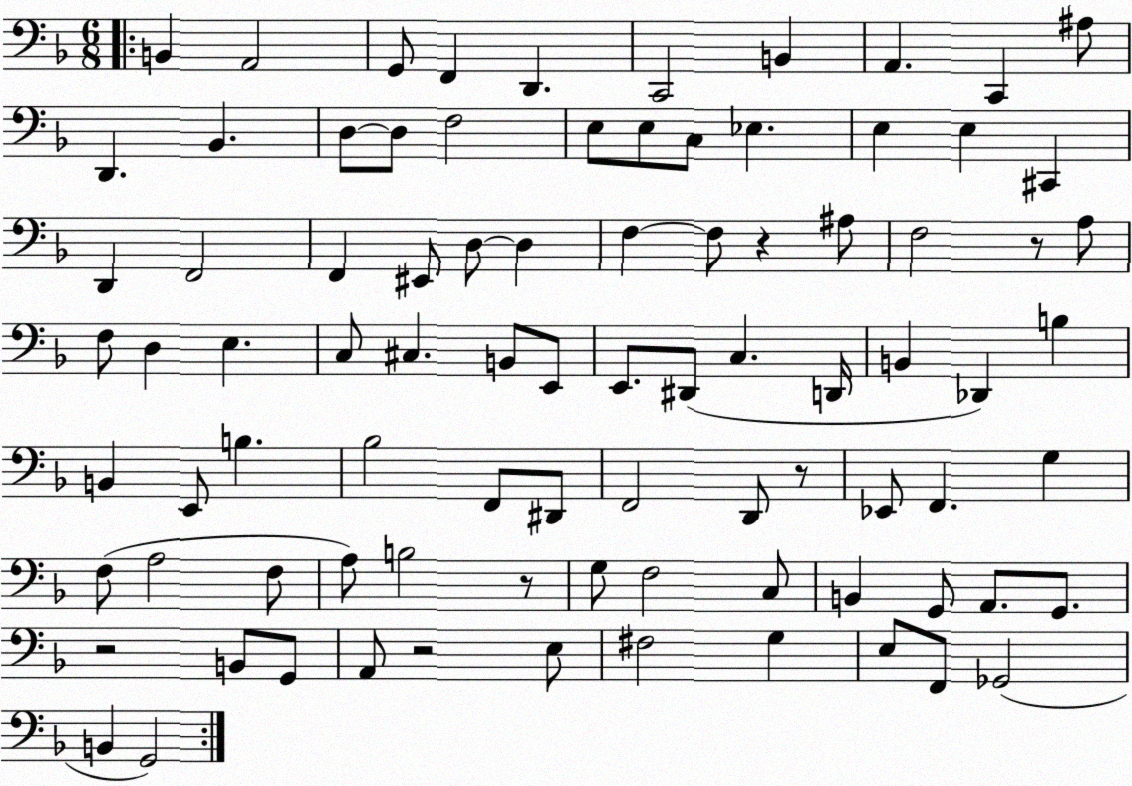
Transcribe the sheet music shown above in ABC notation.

X:1
T:
M:6/8
L:1/8
K:F clef=bass
|: =B,,2 A,,4 | G,, F,,2 D,,3 | C,,4 =B,,2 | A,,3 C,,2 ^A, |
D,,3 B,,3 | D,- D, F,4 | E, E, C, _E,3 | E,2 E,2 ^C,,2 |
D,,2 F,,4 | F,,2 ^E,, D,- D,2 | F,2- F, z2 ^A, | F,4 z A, |
F, D,2 E,3 | C, ^C,3 =B,, E,, | E,,3/2 (^D,, C,3 =D,,/2 | =B,,2 _D,,2) =B,2 |
=B,,2 E,, =B,3 | B,4 F,, ^D,, | F,,4 D,, z | _E,, F,,3 G,2 |
(F, A,4 F, | A,) =B,4 z | G, F,4 C, | =B,,2 G,, A,,3/2 G,,3/2 |
z4 =B,, G,, | A,, z4 E, | ^F,4 G,2 | E, F,, (_G,,4 |
=B,,2 G,,4) :|